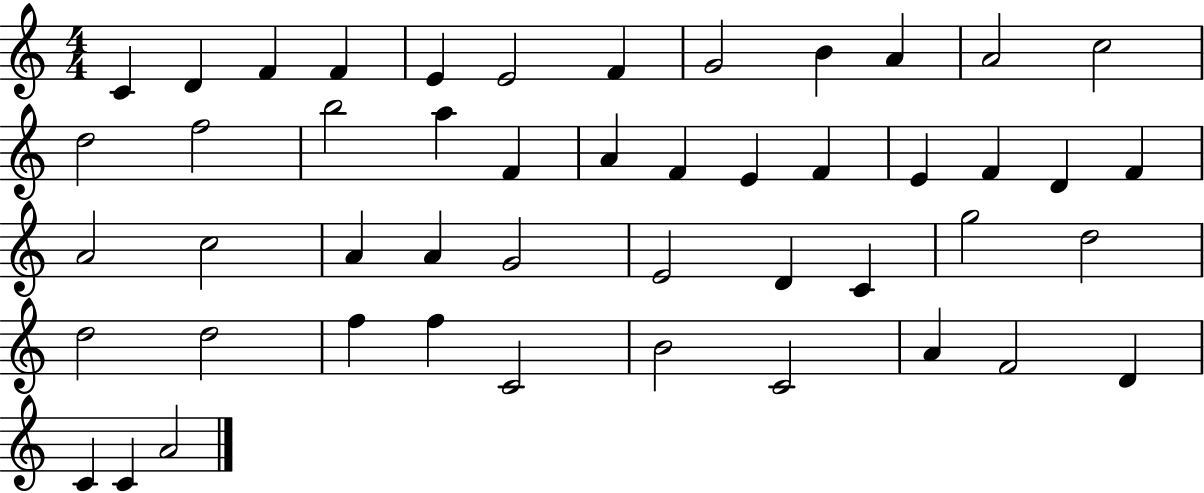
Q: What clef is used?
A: treble